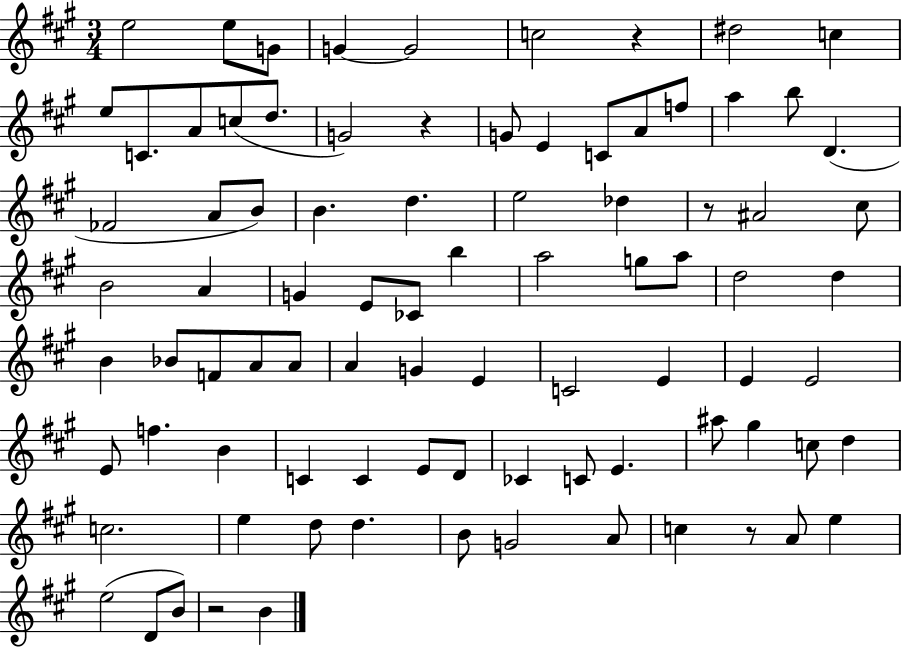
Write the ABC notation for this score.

X:1
T:
M:3/4
L:1/8
K:A
e4 e =G | =G2- =G4 | =c4 z2 | ^d4 =c2 |
e =C3/2 A (=c d3/2 | =G4) z2 | =G E2 =C A =f | a2 b (D3 |
_F4 A B) | B3 d3 | e4 _d2 | z ^A4 c |
B4 A2 | =G2 E _C b2 | a4 =g a | d4 d2 |
B2 _B =F A A | A2 =G2 E2 | =C4 E2 | E2 E4 |
E =f3 B2 | =C2 =C2 E D | _C2 =C E3 | ^a g2 =c d2 |
=c6 | e2 d d3 | B =G4 A | =c2 z A e2 |
(e4 D B) | z4 B2 |]